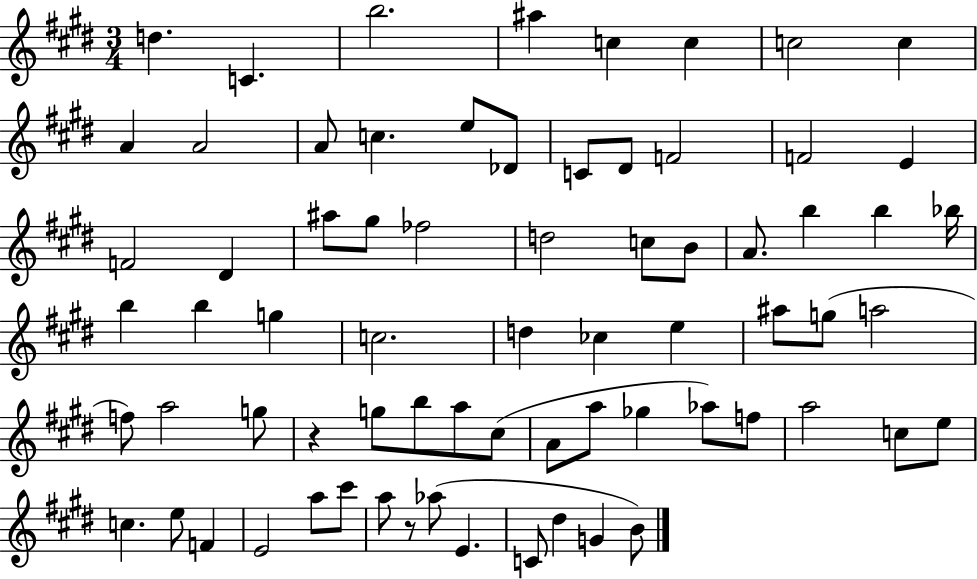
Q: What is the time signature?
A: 3/4